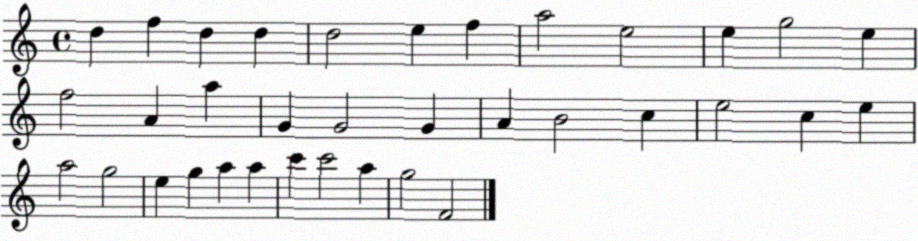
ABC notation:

X:1
T:
M:C
L:1/8
K:C
d2 f2 d2 d2 | d4 e2 f2 | a4 e4 | e2 g4 e2 |
f4 A2 a2 | G2 G4 G2 | A2 B4 c2 | e4 c2 e2 |
a4 g4 | e2 g2 a2 a2 | c'2 c'4 a2 | g4 F4 |]